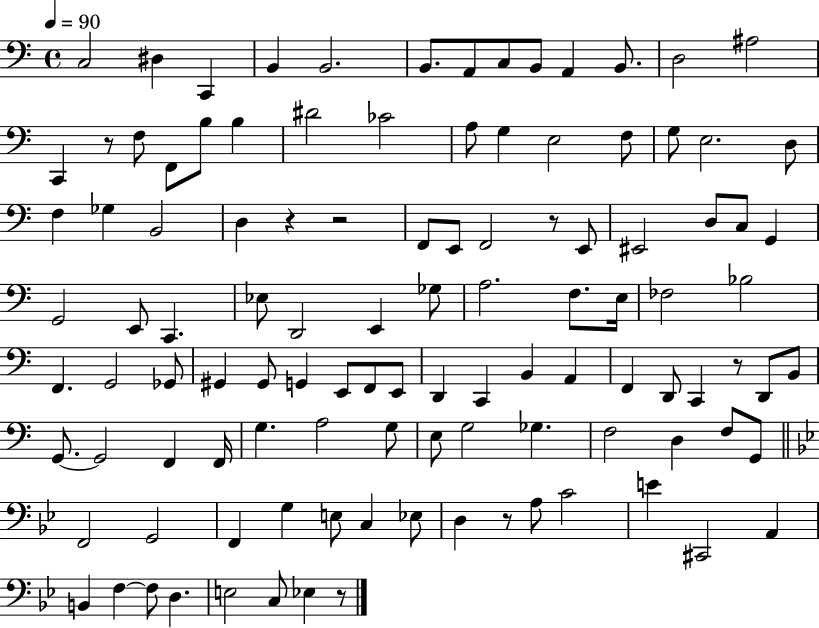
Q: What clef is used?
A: bass